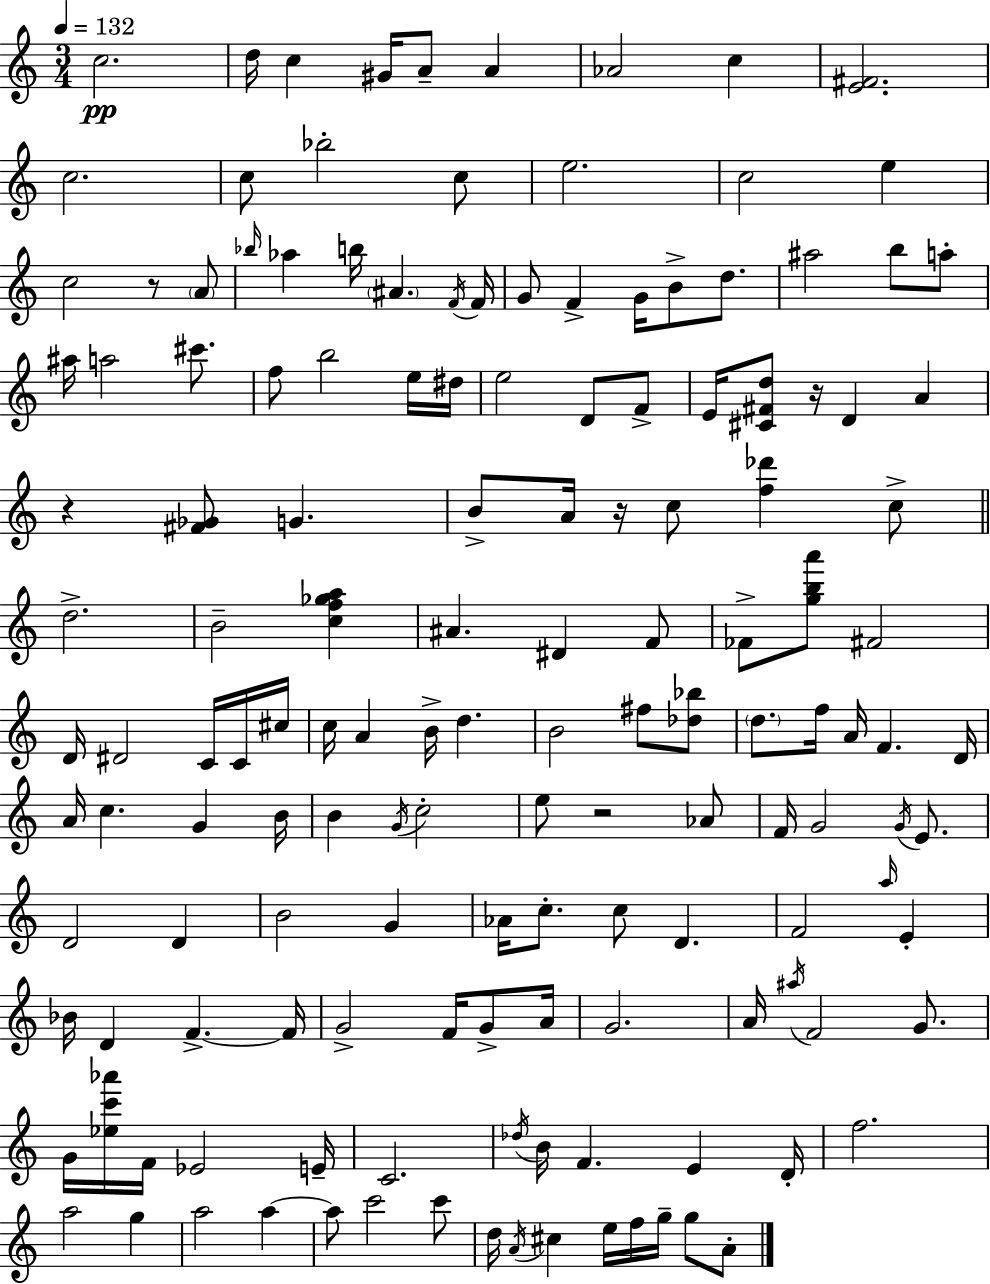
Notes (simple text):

C5/h. D5/s C5/q G#4/s A4/e A4/q Ab4/h C5/q [E4,F#4]/h. C5/h. C5/e Bb5/h C5/e E5/h. C5/h E5/q C5/h R/e A4/e {Bb5/s} Ab5/q B5/s A#4/q. {F4/s} F4/s G4/e F4/q G4/s B4/e D5/e. A#5/h B5/e A5/e A#5/s A5/h C#6/e. F5/e B5/h E5/s D#5/s E5/h D4/e F4/e E4/s [C#4,F#4,D5]/e R/s D4/q A4/q R/q [F#4,Gb4]/e G4/q. B4/e A4/s R/s C5/e [F5,Db6]/q C5/e D5/h. B4/h [C5,F5,Gb5,A5]/q A#4/q. D#4/q F4/e Fb4/e [G5,B5,A6]/e F#4/h D4/s D#4/h C4/s C4/s C#5/s C5/s A4/q B4/s D5/q. B4/h F#5/e [Db5,Bb5]/e D5/e. F5/s A4/s F4/q. D4/s A4/s C5/q. G4/q B4/s B4/q {G4/s} C5/h E5/e R/h Ab4/e F4/s G4/h {G4/s} E4/e. D4/h D4/q B4/h G4/q Ab4/s C5/e. C5/e D4/q. F4/h {A5/s} E4/q Bb4/s D4/q F4/q. F4/s G4/h F4/s G4/e A4/s G4/h. A4/s {A#5/s} F4/h G4/e. G4/s [Eb5,C6,Ab6]/s F4/s Eb4/h E4/s C4/h. {Db5/s} B4/s F4/q. E4/q D4/s F5/h. A5/h G5/q A5/h A5/q A5/e C6/h C6/e D5/s {A4/s} C#5/q E5/s F5/s G5/s G5/e A4/e